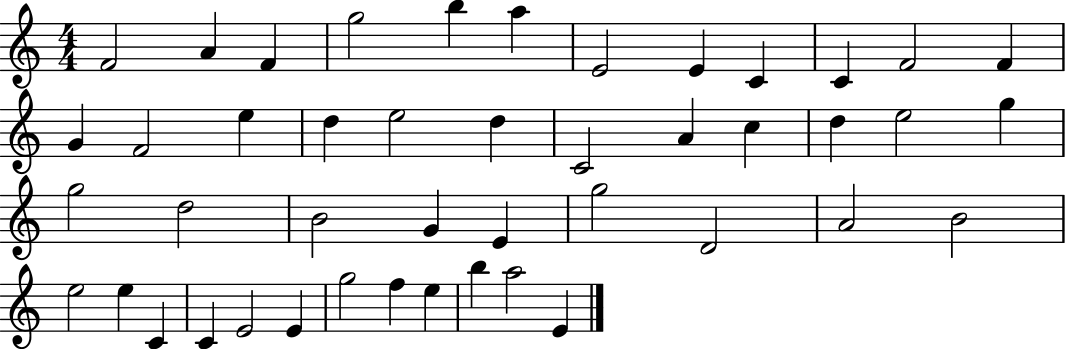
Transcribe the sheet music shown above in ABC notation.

X:1
T:
M:4/4
L:1/8
K:C
F4 A2 F2 | g4 b2 a2 | E4 E2 C2 | C2 F4 F2 |
G2 F4 e2 | d2 e4 d2 | C4 A2 c2 | d2 e4 g2 |
g4 d4 | B4 G2 E2 | g4 D4 | A4 B4 |
e4 e2 C2 | C2 E4 E2 | g4 f2 e2 | b2 a4 E2 |]